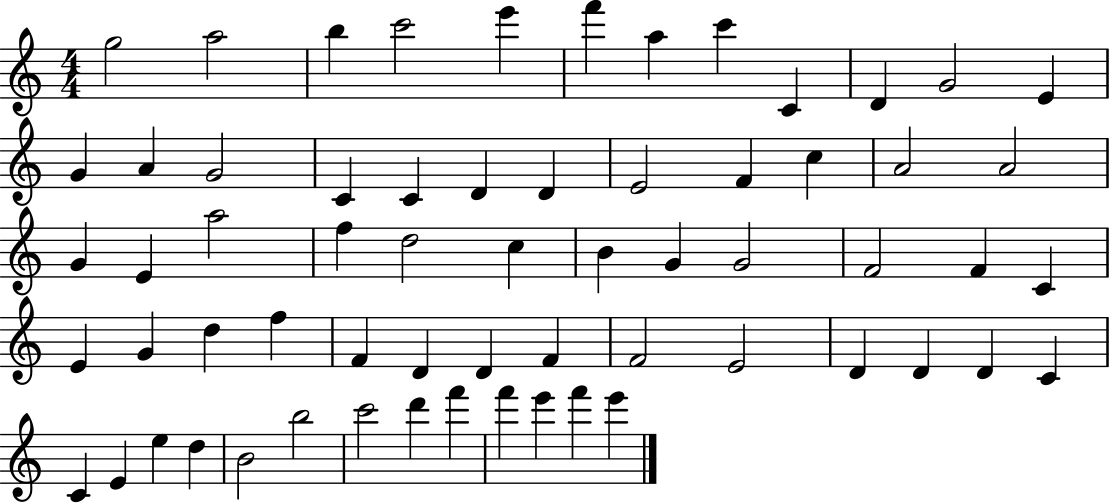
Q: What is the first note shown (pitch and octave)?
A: G5